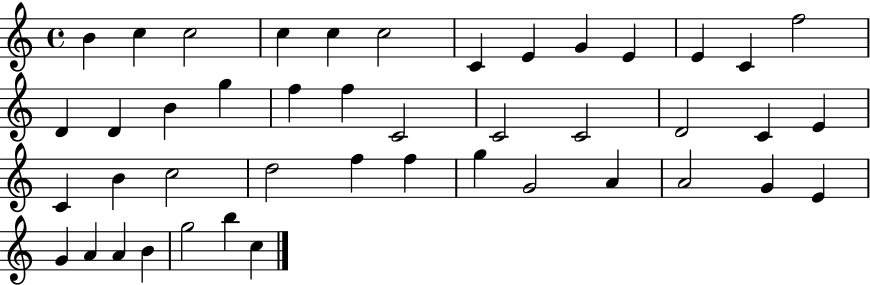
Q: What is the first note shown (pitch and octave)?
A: B4